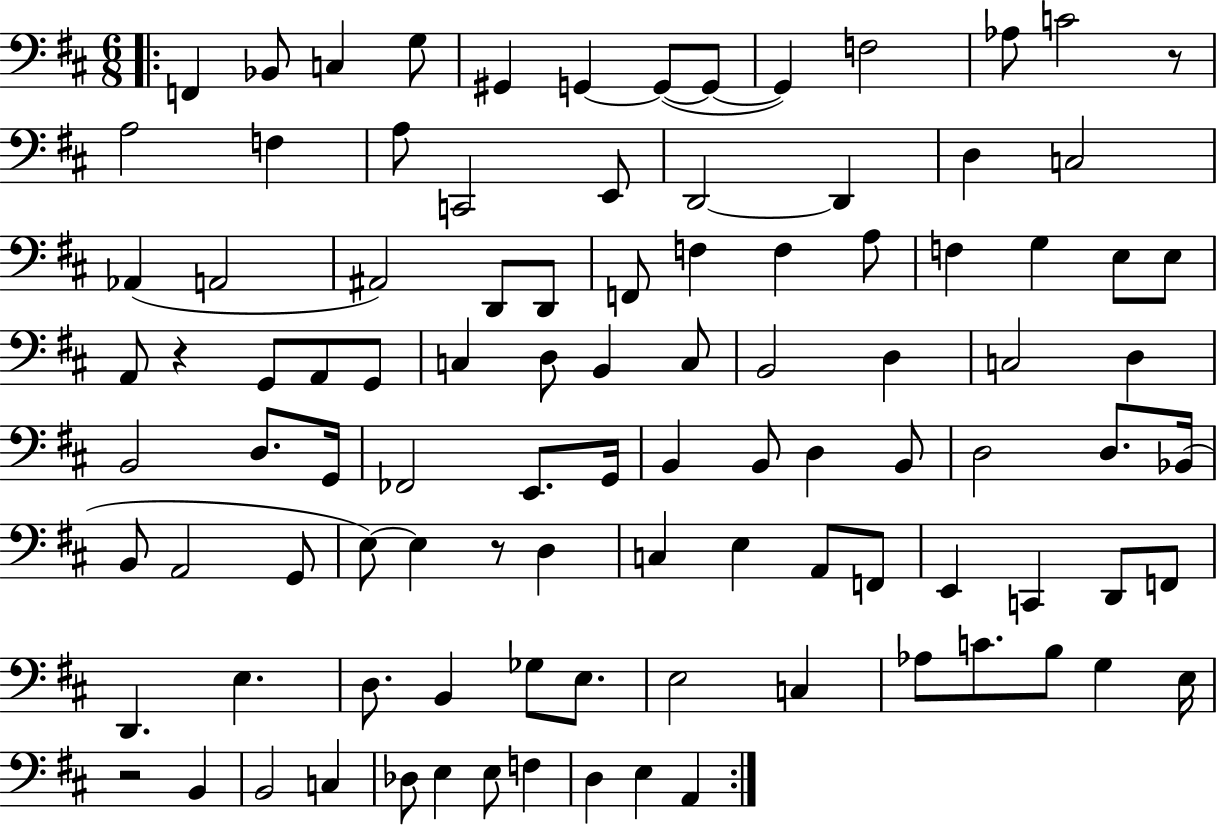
X:1
T:
M:6/8
L:1/8
K:D clef=bass
|: =F,,2 _B,, =C,2 G, | ^G,,2 =G,,2- (=G,,- =G,,- | G,,2) =F,4 | _A, =C4 z |
A,4 =F,2 | A, =C,,4 E,, | D,,4- D,,2 | D,2 =C,4 |
(_A,,2 =A,,4 | ^A,,4) D,, D,, | =F,, =F,2 =F,2 A, | =F,2 G,2 E, E, |
A,, z2 G,, A,, G,, | =C,2 D, B,,2 =C, | B,,4 D,2 | =C,4 D,2 |
B,,4 D,3/2 G,,/2 | _F,,4 E,,3/2 G,,/2 | B,,2 B,, D,2 B,, | D,4 D,3/2 (_B,,/2 |
B,, A,,4 G,, | E,-) E,2 z D,2 | =C,2 E,2 A,, =F,, | E,,2 =C,,2 D,, =F,, |
D,,3 E,3 | D,3/2 B,,2 _G, E,3/2 | E,4 =C,2 | _A, =C3/2 B, G,2 E,/2 |
z4 B,,2 | B,,4 =C,2 | _D, E,2 E, =F,2 | D,2 E,2 A,,2 :|